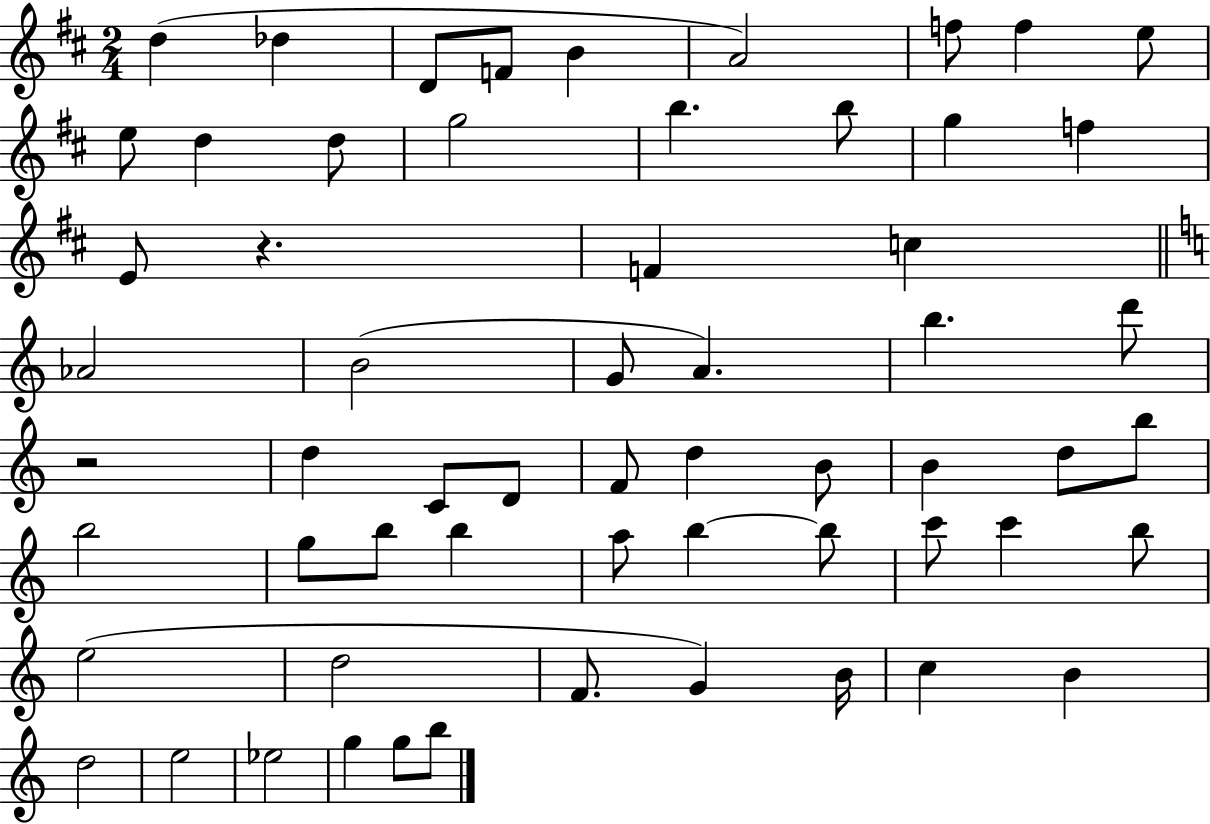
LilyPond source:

{
  \clef treble
  \numericTimeSignature
  \time 2/4
  \key d \major
  d''4( des''4 | d'8 f'8 b'4 | a'2) | f''8 f''4 e''8 | \break e''8 d''4 d''8 | g''2 | b''4. b''8 | g''4 f''4 | \break e'8 r4. | f'4 c''4 | \bar "||" \break \key c \major aes'2 | b'2( | g'8 a'4.) | b''4. d'''8 | \break r2 | d''4 c'8 d'8 | f'8 d''4 b'8 | b'4 d''8 b''8 | \break b''2 | g''8 b''8 b''4 | a''8 b''4~ b''8 | c'''8 c'''4 b''8 | \break e''2( | d''2 | f'8. g'4) b'16 | c''4 b'4 | \break d''2 | e''2 | ees''2 | g''4 g''8 b''8 | \break \bar "|."
}